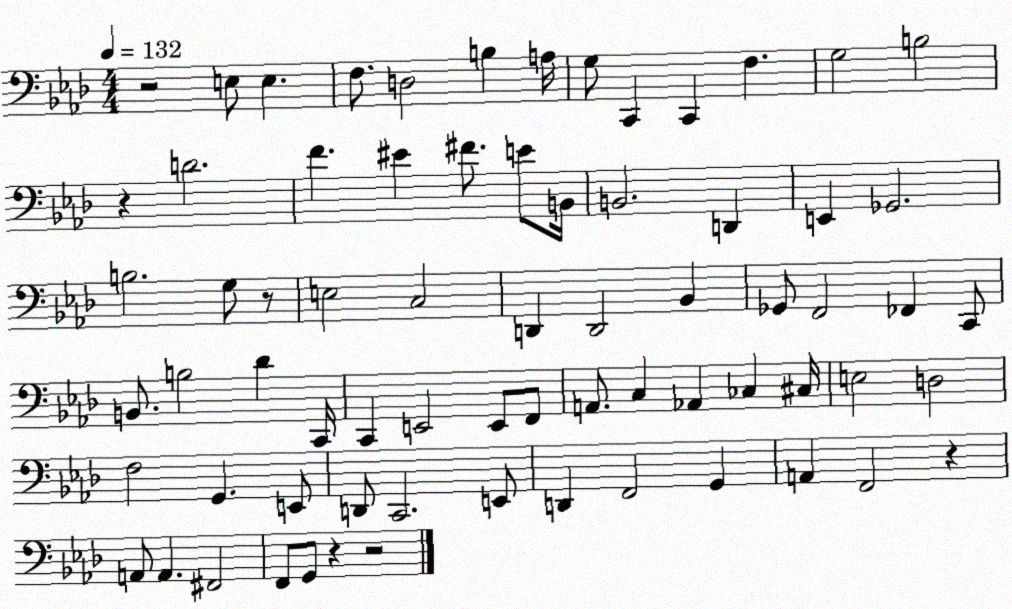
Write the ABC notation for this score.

X:1
T:
M:4/4
L:1/8
Q:1/4=132
K:Ab clef=bass
z4 =E, =E,3 | F,3/2 =D,4 =B,2 =A,/2 | G, C,,2 C,,2 F,3 | G,4 =B,4 |
z2 =D6 | F3 ^E2 ^F3/2 =E =B,,/2 | =B,,6 =D,,2 | =E,,2 _G,,6 |
=B,6 G, z | =E,4 C,4 | =D,,2 =D,,4 B,,2 | _G,, F,,4 _F,,2 C,, |
=B,,3/2 =B,4 D2 C,,/2 | C,,2 =E,,4 =E,, F,, | =A,,3/2 C,2 _A,,2 _C,2 ^C,/2 | =E,4 =D,4 |
F,4 G,,3 =E,, | =D,, C,,6 =E,, | =D,,2 F,,4 G,,2 | =A,,2 F,,4 z2 |
=A,, =A,,3 ^F,,4 | F,, G,, z2 z4 |]